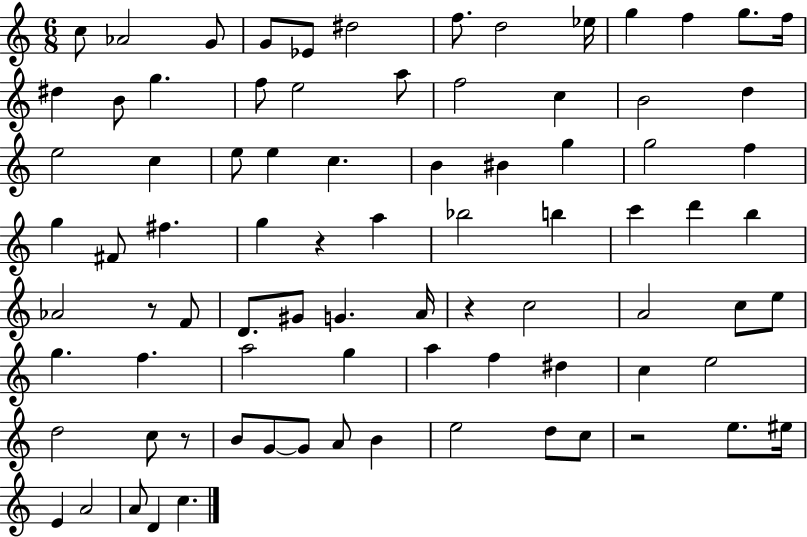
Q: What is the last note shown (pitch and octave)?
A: C5